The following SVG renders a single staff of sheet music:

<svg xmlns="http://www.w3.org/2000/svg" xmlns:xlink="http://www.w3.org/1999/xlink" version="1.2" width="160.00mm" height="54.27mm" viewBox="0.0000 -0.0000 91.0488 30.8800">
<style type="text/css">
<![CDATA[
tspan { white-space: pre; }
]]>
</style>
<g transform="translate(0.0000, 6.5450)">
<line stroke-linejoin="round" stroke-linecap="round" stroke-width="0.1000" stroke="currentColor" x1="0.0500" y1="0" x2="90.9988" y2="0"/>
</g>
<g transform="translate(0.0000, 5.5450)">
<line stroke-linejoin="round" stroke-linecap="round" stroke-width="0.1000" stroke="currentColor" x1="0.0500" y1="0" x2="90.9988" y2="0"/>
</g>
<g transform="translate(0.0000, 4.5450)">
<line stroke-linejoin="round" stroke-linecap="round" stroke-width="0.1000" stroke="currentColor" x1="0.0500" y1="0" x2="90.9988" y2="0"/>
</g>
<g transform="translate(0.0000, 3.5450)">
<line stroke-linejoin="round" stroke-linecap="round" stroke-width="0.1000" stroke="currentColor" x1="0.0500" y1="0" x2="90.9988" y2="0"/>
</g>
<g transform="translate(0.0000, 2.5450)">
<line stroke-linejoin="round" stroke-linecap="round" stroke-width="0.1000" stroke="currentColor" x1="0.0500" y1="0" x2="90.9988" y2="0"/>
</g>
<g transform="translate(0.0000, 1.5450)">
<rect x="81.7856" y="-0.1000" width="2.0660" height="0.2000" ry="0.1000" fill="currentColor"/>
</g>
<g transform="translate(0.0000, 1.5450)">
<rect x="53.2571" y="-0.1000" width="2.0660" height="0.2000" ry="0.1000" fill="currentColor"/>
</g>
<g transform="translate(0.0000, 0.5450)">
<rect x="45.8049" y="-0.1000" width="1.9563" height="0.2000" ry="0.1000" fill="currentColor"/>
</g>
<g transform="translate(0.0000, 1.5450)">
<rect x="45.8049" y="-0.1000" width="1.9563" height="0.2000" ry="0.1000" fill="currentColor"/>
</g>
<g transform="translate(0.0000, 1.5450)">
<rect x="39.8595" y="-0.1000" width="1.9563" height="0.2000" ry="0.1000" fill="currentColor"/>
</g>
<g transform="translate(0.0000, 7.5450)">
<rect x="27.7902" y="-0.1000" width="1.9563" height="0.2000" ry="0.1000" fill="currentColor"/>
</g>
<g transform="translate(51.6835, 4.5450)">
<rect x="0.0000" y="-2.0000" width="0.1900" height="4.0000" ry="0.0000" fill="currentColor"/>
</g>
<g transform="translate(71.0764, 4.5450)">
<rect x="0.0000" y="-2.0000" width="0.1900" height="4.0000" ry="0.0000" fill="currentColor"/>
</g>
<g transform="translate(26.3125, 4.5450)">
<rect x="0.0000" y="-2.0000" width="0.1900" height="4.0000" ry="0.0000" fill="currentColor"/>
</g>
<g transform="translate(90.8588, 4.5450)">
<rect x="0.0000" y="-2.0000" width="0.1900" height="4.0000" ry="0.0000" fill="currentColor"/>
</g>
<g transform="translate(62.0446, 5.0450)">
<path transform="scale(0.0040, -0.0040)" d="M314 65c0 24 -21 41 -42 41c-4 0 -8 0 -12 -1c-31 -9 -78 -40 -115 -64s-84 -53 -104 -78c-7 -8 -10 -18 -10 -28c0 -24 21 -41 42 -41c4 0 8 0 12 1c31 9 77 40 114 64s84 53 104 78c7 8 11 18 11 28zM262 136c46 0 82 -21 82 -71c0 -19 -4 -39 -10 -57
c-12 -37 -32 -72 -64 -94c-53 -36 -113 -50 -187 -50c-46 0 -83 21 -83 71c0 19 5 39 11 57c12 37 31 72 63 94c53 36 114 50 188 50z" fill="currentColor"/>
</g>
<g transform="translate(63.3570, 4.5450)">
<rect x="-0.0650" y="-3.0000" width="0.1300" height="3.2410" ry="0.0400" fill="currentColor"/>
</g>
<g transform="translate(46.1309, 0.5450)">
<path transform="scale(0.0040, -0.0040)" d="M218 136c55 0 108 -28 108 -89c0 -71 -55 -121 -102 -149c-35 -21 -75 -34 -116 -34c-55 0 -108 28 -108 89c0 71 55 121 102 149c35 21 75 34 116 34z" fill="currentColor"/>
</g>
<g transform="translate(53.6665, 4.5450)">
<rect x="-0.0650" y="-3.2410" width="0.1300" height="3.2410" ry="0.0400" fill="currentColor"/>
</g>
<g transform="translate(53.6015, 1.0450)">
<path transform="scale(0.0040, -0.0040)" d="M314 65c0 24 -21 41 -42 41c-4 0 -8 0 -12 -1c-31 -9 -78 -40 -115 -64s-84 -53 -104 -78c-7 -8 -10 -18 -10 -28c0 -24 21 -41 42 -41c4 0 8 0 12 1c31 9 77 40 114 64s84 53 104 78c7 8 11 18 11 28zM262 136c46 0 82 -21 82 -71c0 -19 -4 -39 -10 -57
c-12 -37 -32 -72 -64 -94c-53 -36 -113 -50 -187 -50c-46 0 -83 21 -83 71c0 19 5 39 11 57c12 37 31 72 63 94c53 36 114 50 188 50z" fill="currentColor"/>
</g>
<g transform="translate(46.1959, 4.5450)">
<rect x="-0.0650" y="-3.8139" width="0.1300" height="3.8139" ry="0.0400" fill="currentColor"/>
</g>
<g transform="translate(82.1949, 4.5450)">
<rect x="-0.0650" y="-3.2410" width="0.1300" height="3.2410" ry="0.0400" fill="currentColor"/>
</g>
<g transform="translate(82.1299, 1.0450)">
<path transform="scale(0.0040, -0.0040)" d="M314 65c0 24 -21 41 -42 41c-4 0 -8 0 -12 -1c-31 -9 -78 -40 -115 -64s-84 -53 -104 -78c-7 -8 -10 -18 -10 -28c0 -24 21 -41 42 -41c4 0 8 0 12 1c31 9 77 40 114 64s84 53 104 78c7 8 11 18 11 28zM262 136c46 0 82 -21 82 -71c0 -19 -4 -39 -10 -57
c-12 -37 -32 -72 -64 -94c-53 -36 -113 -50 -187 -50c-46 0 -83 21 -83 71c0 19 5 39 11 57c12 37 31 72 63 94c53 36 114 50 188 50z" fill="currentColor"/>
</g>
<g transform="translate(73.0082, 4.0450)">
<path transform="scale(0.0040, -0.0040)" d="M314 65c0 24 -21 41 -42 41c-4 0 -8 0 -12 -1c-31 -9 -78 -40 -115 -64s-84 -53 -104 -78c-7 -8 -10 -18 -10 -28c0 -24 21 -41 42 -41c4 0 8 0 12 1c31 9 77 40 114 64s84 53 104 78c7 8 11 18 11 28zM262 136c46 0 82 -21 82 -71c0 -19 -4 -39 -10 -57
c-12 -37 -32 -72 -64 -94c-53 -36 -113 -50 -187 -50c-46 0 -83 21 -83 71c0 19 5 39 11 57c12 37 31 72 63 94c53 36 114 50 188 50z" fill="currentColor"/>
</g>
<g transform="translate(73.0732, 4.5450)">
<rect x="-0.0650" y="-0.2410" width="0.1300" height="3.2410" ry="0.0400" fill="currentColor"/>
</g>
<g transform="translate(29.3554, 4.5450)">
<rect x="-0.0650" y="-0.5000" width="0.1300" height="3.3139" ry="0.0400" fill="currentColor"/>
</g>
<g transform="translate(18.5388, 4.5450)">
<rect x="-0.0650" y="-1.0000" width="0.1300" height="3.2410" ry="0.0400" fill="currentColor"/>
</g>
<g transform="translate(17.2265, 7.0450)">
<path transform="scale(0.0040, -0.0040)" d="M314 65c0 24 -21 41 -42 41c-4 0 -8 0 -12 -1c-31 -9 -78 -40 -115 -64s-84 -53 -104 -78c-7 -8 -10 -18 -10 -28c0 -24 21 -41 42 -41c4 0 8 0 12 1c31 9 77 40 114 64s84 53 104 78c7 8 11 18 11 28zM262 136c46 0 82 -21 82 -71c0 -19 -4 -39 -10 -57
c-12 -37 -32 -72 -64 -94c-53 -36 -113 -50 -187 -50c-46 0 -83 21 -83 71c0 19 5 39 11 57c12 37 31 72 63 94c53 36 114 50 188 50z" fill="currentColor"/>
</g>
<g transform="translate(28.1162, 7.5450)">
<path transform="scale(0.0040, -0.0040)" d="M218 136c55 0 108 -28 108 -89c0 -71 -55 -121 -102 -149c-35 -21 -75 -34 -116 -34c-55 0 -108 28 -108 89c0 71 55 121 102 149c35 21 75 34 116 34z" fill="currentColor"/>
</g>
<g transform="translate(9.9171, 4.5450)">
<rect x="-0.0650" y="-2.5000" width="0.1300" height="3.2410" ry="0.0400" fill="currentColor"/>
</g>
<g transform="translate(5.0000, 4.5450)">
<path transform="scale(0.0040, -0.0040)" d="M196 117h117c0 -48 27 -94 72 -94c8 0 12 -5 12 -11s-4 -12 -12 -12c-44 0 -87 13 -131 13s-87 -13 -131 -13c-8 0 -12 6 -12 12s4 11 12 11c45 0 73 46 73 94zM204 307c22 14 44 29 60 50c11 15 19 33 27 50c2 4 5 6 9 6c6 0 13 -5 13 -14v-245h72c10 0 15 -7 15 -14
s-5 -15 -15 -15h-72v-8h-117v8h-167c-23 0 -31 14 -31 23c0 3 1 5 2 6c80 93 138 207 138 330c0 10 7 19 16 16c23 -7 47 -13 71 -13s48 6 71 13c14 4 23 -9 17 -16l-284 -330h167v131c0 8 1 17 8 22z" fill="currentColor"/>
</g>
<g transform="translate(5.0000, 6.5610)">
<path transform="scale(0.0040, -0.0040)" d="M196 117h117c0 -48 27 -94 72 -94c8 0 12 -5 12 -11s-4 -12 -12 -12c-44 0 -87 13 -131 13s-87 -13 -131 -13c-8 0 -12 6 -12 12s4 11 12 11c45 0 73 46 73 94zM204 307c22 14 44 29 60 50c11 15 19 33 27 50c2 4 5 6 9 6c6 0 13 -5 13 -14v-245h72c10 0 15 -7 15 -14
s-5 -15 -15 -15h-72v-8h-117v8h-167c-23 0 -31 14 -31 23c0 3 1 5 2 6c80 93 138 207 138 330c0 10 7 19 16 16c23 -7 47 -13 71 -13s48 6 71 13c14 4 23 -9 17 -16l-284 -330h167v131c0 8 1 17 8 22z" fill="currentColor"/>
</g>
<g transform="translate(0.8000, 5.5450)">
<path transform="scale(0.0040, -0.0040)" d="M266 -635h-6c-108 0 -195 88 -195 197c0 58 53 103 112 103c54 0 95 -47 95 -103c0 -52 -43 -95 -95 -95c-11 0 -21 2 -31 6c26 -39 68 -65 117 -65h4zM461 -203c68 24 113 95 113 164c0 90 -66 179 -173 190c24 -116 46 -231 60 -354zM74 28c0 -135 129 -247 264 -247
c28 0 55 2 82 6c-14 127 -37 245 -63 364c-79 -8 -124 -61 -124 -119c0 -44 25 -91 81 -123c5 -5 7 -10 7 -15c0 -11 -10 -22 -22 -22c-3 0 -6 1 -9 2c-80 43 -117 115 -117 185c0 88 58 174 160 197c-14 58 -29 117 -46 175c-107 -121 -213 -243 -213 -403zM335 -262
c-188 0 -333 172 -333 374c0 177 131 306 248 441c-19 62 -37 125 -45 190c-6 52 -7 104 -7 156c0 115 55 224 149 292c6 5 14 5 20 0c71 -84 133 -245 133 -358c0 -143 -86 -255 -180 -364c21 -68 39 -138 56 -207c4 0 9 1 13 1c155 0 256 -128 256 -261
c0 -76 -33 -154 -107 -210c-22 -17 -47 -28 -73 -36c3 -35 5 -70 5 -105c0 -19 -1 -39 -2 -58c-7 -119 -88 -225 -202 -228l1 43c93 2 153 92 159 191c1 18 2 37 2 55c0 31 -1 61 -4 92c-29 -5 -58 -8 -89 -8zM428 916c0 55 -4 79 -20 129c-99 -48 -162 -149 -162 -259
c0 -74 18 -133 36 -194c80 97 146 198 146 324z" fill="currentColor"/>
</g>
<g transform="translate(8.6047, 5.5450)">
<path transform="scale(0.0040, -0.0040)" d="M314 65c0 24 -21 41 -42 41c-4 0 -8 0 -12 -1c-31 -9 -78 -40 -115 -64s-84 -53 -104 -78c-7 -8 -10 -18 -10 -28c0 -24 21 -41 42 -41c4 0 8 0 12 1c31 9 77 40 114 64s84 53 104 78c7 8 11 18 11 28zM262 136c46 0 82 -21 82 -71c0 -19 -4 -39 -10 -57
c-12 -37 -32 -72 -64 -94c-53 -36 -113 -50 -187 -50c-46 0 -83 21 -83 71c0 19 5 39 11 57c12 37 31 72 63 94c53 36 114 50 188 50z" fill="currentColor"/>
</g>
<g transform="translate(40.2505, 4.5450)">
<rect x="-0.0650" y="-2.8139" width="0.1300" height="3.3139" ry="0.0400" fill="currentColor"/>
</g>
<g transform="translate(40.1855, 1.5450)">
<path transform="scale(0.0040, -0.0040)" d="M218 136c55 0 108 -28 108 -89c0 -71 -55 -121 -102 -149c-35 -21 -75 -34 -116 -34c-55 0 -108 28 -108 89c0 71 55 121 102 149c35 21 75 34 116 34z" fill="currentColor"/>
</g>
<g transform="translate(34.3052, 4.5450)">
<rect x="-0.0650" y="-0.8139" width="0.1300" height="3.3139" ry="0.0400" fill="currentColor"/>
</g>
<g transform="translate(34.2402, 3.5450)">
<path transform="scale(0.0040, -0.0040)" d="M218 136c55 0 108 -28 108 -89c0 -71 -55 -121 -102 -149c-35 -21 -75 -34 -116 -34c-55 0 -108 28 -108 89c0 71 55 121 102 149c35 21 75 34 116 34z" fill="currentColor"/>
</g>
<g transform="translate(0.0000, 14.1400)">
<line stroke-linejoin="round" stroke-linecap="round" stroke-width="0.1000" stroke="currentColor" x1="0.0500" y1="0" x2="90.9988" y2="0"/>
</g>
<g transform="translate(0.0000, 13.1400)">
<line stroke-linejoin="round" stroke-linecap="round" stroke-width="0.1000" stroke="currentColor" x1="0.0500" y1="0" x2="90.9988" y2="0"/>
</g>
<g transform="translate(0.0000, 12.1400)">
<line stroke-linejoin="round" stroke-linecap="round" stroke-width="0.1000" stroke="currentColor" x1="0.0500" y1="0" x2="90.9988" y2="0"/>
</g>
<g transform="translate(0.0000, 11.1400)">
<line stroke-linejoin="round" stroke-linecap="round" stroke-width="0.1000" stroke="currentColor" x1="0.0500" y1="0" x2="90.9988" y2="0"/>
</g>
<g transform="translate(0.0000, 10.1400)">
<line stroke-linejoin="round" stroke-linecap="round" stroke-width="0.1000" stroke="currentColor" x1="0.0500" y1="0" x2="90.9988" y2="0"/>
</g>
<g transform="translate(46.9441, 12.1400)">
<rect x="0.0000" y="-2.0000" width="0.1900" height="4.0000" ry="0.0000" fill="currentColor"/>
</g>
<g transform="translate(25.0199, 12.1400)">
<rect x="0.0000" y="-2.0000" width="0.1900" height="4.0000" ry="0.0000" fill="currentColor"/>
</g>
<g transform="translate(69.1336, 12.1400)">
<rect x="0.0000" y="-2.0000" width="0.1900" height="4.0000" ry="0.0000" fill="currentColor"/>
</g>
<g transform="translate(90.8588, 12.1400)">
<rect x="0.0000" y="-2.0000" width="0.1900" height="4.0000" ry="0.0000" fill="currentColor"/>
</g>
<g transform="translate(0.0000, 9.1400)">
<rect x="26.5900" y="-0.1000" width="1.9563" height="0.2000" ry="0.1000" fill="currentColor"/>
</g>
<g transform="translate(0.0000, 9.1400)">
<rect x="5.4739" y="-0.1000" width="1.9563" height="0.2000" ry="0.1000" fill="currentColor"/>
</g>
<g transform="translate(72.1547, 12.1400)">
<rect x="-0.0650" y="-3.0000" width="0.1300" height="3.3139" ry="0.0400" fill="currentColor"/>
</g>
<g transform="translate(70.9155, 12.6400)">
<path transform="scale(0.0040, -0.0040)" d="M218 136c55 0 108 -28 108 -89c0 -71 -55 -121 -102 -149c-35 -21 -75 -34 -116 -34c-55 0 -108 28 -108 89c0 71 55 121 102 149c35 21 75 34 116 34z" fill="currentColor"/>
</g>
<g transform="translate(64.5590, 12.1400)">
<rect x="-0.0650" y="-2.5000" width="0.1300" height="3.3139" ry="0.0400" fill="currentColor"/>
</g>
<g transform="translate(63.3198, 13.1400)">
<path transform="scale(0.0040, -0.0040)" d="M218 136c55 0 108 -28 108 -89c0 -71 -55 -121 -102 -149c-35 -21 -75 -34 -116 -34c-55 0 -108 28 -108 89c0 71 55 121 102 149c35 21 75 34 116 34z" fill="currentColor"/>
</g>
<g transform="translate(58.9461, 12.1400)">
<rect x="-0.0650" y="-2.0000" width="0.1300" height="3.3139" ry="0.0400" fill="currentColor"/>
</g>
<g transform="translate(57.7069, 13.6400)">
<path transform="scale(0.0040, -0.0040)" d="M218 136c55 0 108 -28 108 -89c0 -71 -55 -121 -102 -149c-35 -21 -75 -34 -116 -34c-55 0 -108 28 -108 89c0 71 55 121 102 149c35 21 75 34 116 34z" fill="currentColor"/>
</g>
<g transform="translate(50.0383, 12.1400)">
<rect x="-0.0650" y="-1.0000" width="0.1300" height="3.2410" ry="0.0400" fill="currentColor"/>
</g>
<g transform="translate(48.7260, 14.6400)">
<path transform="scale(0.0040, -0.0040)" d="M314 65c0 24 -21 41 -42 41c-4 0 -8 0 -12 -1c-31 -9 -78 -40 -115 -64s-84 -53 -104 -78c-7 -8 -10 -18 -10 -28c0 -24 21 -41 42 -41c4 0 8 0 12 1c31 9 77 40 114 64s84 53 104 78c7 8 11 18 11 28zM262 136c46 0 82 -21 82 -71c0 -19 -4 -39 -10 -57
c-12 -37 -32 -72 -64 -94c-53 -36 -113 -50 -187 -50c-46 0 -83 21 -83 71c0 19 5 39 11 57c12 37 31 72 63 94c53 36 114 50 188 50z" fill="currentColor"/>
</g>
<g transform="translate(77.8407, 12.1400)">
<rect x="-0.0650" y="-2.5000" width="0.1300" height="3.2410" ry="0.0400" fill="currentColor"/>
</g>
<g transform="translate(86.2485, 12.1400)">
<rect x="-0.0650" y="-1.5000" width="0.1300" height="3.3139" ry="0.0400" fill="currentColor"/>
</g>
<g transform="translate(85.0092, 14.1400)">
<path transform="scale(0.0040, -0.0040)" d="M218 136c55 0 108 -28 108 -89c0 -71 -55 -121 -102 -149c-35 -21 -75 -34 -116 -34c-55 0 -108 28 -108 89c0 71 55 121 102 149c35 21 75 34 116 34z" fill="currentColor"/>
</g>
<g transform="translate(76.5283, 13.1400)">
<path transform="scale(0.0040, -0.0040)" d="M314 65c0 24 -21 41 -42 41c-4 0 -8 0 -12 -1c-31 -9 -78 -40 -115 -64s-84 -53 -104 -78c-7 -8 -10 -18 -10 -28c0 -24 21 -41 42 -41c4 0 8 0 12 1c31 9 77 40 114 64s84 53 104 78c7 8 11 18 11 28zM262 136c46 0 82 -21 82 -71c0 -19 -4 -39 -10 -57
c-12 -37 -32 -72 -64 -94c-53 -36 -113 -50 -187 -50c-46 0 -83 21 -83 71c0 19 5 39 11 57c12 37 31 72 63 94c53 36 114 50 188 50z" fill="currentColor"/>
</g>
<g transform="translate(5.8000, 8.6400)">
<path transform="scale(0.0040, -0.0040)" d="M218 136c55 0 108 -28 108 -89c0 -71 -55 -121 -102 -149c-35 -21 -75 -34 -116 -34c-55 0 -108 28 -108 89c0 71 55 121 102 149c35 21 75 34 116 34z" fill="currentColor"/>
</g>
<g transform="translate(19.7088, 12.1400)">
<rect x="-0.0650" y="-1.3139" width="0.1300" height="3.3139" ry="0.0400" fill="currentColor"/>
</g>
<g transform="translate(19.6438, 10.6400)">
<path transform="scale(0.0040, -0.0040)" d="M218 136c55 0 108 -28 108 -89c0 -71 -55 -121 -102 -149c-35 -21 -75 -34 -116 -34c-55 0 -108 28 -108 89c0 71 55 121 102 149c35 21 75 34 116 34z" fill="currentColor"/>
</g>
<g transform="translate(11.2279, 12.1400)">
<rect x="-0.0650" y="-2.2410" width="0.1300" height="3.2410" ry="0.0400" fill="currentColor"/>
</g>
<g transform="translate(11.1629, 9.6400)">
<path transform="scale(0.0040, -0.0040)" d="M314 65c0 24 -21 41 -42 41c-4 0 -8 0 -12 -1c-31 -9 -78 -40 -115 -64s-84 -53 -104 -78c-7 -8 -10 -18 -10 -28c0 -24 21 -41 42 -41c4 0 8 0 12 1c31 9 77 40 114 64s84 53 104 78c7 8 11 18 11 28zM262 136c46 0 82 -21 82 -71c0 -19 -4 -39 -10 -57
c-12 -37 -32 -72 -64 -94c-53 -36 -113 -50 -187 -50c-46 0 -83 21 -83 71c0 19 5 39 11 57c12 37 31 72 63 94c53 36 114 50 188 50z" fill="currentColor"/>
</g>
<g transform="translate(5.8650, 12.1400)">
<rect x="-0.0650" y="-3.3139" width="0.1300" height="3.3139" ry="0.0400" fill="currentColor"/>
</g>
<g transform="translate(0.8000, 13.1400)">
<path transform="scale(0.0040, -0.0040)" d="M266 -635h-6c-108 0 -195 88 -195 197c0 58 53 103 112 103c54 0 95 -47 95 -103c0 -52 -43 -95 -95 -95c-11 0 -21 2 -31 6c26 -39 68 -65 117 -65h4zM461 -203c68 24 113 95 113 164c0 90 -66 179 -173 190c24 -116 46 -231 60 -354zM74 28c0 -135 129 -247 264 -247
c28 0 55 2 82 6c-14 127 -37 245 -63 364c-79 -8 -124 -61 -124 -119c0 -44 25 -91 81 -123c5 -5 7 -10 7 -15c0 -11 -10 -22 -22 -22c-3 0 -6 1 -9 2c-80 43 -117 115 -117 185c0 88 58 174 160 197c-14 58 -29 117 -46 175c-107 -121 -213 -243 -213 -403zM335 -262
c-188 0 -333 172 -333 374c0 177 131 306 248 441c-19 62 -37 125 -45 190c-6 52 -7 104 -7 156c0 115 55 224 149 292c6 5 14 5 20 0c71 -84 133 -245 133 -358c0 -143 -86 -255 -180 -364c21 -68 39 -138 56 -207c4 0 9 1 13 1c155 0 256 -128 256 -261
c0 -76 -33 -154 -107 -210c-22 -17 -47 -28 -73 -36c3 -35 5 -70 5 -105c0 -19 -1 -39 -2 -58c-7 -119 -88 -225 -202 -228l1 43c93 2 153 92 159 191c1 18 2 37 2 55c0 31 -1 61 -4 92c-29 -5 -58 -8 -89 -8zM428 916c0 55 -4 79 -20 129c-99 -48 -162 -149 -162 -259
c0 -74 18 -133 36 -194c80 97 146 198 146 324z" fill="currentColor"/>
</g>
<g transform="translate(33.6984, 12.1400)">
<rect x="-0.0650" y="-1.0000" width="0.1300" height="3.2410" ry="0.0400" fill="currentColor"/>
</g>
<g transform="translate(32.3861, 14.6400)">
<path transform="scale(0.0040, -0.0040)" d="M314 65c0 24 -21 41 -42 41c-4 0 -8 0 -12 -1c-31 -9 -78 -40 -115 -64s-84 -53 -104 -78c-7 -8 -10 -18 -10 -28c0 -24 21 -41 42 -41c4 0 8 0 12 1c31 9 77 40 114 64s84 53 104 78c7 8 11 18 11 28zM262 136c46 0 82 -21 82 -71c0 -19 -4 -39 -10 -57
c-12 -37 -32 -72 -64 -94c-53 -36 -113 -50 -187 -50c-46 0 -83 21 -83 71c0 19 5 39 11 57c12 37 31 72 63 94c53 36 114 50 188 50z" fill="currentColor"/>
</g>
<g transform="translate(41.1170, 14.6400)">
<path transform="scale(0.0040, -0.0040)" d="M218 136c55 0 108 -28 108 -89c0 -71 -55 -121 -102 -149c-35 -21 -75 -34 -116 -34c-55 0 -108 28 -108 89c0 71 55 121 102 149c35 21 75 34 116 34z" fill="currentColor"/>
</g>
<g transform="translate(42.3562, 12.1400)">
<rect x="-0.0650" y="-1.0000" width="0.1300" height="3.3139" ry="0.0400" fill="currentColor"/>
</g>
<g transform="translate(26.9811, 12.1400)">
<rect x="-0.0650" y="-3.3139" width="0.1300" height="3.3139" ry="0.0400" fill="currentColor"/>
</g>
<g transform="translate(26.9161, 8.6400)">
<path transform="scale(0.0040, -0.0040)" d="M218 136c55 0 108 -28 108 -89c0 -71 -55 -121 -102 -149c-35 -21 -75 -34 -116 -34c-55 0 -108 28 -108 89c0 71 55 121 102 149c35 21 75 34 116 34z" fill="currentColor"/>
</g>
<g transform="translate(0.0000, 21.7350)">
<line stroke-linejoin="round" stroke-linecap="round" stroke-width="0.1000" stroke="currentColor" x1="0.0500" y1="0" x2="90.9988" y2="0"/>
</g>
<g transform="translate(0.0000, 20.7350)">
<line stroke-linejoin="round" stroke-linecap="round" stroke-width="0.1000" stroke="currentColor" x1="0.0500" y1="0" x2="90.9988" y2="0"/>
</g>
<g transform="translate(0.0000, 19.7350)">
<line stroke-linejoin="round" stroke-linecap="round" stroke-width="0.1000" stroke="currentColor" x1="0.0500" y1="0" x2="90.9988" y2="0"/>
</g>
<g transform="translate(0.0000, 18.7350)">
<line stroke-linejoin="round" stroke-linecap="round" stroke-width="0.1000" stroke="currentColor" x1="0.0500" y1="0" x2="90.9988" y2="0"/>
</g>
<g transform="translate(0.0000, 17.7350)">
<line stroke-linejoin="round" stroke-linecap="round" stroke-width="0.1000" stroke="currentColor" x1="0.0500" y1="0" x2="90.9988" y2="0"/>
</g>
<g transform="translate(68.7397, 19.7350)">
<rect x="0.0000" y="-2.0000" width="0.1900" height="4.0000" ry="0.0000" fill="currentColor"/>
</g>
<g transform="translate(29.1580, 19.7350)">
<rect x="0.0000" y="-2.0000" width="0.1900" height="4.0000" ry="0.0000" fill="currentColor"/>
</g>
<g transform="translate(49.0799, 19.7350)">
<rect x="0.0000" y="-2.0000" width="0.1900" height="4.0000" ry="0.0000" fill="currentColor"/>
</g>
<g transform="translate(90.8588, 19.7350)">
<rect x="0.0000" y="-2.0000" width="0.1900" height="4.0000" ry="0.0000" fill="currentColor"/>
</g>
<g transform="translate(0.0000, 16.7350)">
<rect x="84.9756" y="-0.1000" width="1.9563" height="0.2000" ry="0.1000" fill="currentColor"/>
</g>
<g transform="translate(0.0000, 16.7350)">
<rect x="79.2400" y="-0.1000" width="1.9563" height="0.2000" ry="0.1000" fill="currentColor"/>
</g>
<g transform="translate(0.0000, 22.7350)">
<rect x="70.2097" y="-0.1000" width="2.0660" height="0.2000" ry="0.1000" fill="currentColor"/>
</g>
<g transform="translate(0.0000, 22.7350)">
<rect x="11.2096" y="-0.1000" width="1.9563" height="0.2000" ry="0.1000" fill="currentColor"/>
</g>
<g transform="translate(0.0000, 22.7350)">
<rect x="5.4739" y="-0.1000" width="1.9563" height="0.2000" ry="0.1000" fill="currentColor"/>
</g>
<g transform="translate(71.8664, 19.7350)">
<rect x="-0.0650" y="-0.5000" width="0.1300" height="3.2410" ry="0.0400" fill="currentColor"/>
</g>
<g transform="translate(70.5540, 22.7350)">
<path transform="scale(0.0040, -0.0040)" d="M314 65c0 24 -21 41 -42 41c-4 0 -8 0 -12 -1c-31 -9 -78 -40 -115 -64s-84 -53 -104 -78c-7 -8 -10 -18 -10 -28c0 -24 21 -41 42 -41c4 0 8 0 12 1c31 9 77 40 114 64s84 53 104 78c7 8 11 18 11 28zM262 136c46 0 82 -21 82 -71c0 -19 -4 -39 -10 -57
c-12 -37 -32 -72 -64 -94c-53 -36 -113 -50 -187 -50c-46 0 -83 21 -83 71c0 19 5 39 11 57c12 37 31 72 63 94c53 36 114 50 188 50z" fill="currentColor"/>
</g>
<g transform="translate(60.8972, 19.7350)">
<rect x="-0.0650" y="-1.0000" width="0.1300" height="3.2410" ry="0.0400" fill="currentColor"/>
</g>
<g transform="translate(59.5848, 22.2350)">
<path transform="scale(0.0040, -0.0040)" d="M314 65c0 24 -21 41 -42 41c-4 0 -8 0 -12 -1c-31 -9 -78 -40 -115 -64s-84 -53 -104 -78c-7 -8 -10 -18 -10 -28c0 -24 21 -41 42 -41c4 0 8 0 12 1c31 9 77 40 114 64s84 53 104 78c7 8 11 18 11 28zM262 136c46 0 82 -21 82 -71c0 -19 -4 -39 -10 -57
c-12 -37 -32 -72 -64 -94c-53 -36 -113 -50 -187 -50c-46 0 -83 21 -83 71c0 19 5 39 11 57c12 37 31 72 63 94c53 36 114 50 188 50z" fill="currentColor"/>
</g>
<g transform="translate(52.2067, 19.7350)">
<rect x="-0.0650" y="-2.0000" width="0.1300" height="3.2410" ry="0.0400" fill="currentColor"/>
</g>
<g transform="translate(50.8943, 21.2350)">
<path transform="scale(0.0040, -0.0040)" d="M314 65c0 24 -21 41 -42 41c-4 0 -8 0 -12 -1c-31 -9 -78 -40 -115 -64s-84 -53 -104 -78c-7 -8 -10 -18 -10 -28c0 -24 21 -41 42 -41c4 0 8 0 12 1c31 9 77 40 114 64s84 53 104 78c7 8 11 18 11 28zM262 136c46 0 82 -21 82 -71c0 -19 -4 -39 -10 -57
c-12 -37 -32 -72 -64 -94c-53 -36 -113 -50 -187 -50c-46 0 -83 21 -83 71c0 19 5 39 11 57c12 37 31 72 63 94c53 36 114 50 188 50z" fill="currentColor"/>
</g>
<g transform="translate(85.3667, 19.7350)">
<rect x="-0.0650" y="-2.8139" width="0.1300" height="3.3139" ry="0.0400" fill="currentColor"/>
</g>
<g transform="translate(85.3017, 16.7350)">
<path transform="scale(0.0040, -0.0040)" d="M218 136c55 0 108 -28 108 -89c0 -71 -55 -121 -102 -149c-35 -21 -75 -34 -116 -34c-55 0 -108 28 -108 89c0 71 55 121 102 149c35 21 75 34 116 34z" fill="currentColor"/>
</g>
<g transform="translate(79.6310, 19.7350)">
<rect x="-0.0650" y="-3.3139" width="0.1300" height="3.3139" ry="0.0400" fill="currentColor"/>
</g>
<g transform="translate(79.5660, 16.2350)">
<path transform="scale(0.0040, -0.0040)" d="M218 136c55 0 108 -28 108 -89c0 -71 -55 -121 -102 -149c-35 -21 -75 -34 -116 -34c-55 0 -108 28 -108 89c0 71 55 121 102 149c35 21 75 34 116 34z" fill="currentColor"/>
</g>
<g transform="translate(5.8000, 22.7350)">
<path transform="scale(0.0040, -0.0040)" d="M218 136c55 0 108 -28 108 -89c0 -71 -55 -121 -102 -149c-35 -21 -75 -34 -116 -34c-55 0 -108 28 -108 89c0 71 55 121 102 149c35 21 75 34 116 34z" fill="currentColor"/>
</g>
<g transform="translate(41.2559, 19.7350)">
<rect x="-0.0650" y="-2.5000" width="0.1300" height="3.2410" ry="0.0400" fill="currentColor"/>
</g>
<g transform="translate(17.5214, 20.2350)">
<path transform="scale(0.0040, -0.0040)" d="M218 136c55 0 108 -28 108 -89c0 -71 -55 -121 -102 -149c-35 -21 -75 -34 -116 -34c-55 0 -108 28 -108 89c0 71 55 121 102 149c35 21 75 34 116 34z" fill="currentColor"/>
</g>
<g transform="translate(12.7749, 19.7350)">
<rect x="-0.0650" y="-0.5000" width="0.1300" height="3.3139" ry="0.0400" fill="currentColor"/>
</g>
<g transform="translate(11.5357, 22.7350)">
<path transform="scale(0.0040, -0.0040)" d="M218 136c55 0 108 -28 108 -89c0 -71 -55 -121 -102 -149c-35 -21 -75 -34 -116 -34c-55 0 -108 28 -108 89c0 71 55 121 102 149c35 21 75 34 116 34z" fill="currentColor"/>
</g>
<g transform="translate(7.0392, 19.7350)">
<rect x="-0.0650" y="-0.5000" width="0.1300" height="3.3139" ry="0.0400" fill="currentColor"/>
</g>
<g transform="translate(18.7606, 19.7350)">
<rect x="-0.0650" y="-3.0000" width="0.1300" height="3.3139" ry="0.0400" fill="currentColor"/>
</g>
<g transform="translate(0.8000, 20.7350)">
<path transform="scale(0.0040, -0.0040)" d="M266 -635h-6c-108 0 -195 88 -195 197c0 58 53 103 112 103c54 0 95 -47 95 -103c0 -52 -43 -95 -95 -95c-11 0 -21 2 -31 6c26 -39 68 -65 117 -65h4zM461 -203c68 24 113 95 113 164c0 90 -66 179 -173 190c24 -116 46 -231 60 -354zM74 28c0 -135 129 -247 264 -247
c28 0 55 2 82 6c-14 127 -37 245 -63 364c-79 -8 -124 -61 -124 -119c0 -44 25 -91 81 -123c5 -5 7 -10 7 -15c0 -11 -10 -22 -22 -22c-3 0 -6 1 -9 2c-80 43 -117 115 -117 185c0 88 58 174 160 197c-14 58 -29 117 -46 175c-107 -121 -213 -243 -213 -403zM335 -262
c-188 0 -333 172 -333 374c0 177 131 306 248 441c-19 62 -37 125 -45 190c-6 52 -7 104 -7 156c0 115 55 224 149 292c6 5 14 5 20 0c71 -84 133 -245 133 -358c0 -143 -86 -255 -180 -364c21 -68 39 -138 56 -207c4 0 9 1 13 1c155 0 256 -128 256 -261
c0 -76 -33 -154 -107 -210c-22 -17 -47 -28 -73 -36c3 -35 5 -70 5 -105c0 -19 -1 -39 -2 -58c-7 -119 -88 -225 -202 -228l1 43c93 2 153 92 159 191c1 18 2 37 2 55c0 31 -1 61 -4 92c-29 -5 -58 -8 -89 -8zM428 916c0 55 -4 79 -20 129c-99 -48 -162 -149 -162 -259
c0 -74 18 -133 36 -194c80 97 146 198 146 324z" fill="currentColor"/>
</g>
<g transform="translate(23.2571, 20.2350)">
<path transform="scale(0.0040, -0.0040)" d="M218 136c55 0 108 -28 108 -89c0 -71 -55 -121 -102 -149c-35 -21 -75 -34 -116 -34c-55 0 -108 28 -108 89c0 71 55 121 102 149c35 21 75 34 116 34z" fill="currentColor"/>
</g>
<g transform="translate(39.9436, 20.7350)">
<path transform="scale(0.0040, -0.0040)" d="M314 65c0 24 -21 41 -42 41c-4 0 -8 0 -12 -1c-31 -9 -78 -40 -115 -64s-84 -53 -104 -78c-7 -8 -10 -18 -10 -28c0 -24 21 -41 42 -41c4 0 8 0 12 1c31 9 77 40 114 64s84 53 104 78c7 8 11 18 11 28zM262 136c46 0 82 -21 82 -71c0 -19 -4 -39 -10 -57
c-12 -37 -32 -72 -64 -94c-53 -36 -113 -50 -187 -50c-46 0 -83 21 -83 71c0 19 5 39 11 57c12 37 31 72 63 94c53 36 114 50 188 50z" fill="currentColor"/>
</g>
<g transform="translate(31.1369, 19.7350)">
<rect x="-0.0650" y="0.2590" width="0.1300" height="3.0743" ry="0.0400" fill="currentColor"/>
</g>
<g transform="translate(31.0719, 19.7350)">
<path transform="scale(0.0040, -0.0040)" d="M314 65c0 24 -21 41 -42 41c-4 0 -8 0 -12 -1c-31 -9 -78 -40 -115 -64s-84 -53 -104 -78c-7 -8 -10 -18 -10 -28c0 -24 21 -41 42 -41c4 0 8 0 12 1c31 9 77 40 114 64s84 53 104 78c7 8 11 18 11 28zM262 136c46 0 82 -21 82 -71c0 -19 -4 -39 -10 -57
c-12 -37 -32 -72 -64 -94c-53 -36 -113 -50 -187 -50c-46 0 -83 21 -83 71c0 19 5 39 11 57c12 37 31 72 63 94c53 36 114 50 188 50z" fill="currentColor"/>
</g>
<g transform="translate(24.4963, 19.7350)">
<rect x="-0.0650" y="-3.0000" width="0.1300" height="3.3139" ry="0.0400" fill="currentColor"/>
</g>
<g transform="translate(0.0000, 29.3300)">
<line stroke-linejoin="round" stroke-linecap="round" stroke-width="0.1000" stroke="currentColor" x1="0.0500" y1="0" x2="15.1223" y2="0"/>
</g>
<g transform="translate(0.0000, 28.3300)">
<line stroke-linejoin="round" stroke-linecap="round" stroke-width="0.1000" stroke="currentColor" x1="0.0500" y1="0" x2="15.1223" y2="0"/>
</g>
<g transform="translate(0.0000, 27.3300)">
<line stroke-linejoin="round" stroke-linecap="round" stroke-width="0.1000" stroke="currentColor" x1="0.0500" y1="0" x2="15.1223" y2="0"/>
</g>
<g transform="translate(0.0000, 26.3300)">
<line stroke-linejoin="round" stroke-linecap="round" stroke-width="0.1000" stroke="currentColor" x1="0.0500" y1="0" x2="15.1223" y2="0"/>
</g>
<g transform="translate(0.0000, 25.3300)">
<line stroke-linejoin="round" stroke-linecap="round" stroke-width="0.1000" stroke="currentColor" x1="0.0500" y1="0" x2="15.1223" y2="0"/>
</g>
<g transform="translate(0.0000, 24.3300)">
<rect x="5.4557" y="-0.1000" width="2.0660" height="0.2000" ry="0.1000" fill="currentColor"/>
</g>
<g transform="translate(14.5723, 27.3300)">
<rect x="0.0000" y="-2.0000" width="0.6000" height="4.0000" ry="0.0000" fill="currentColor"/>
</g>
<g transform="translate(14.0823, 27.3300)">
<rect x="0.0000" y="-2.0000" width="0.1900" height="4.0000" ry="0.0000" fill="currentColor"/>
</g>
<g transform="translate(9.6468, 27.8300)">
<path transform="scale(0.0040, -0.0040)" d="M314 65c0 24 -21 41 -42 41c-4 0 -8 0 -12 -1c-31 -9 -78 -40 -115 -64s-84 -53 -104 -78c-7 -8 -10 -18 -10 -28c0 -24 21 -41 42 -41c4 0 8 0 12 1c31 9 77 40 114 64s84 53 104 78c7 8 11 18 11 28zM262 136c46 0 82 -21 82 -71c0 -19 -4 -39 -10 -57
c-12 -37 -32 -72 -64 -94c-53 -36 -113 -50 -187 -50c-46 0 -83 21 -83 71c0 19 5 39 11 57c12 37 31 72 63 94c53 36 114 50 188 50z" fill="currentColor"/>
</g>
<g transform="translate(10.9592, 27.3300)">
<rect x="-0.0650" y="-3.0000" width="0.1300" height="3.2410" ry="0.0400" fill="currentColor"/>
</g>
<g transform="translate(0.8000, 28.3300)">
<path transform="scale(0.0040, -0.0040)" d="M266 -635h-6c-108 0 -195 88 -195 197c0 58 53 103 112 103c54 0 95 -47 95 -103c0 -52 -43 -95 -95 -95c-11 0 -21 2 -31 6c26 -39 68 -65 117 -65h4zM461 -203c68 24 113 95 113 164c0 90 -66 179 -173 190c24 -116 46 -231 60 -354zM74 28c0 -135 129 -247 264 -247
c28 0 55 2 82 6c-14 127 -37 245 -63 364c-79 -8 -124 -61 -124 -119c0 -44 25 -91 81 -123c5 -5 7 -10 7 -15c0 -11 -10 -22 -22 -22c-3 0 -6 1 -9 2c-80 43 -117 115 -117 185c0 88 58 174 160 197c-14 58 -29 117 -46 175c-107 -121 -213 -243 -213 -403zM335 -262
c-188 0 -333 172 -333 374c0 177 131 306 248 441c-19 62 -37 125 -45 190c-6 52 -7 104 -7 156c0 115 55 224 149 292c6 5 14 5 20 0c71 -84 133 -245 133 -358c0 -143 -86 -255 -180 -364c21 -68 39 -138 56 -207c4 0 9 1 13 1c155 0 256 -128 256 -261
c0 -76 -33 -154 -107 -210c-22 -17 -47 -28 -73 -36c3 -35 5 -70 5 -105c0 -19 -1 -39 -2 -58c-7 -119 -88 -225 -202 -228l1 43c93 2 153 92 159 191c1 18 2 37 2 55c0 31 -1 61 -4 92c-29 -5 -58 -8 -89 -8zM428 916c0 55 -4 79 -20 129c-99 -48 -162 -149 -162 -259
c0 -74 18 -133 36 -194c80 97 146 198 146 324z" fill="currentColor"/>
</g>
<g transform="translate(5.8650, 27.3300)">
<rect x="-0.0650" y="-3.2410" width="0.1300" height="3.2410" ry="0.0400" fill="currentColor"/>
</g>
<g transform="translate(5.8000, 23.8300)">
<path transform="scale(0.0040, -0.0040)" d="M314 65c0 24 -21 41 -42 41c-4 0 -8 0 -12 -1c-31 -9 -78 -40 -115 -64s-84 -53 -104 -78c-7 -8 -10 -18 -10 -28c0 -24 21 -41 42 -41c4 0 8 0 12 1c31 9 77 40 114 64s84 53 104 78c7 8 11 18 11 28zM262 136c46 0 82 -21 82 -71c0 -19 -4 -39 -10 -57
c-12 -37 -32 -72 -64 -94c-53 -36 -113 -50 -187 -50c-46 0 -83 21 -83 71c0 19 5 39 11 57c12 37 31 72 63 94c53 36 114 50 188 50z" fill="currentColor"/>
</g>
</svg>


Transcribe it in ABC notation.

X:1
T:
M:4/4
L:1/8
K:C
G4 D4 | C2 d2 a2 c'2 | b4 A4 | c4 b4 |
b2 g4 e2 | b2 D4 D2 | D4 F2 G2 | A2 G4 E2 |
C2 C2 A2 A2 | B4 G4 | F4 D4 | C4 b2 a2 |
b4 A4 |]